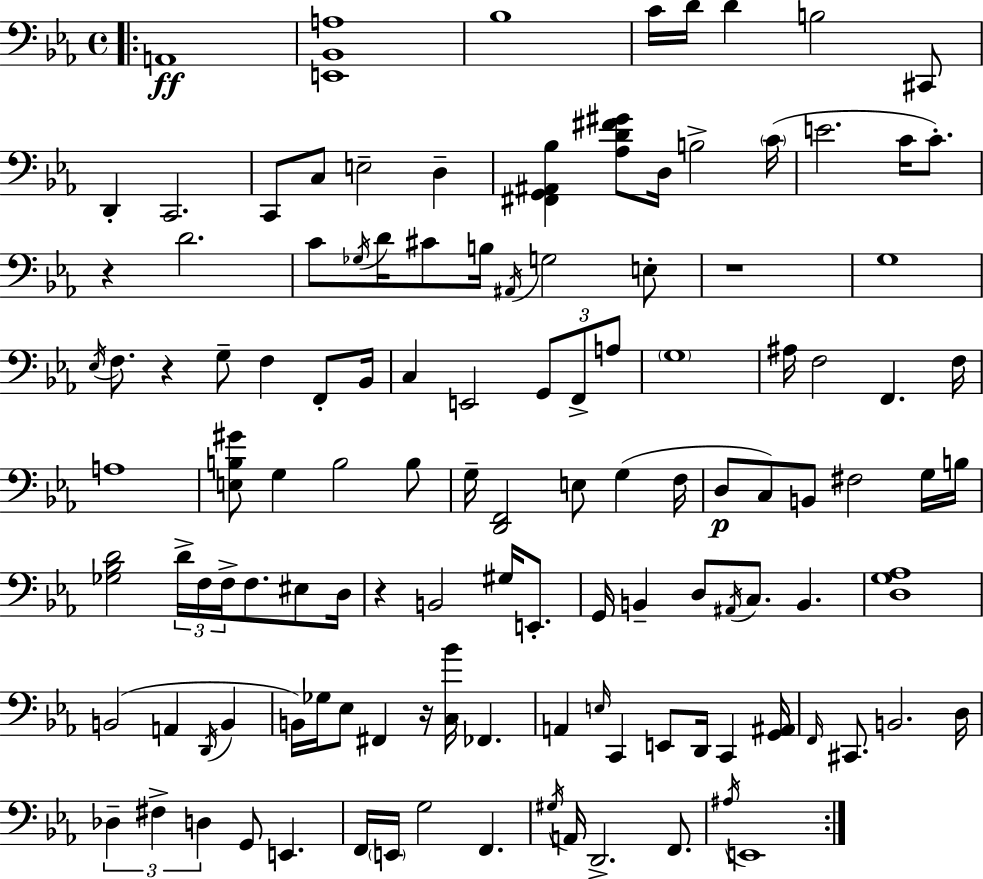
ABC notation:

X:1
T:
M:C
L:1/8
K:Cm clef=bass
|: !ff!=A,,8 | [=E,,B,,=A,]8 | B,8 | C/2 D/2 D2 =B,4 ^C,, |
.D,,2 C,,6 | C,, C, !tenuto!=E,4 !tenuto!D,2 | [^F,,G,,^A,,B,]2 [_A,D^F^G] D,/2 !accent!=B,4 (C/2 | =E6 C/2 .C3/2) |
z2 D6 | C {/_G,/2} D/2 ^C =B,/2 {/^A,,/2} =G,4 .=E, | z8 | G,8 |
{/E,/2} F,3/2 z2 !tenuto!G, F,2 .F,, B,,/2 | C,2 =E,,4 (3G,, !accent!F,, =A, | G,8 | ^A,/2 F,4 F,,3 F,/2 |
=A,8 | [=E,=B,^G] =G,2 =B,4 =B, | !tenuto!G,/2 [D,,F,,]4 =E, (G,2 F,/2 | !p!D, C,) =B,, ^F,4 G,/2 =B,/2 |
[_G,B,D]4 (3!accent!D/2 F,/2 !accent!F,/2 F,3/2 ^E, D,/2 | z2 =B,,4 ^G,/2 .=E,,3/2 | G,,/2 !tenuto!=B,,2 D, {/^A,,/2} C,3/2 =B,,3 | [D,G,A,]8 |
(=B,,4 =A,,2 {/D,,/2} =B,,2 | =B,,/2) _G,/2 E, ^F,,2 z/2 [C,_B]/2 _F,,3 | =A,,2 {=E,/2} C,,2 =E,, D,,/2 C,,2 [G,,^A,,]/2 | {F,,/2} ^C,,3/2 =B,,6 D,/2 |
(3!tenuto!_D,2 !accent!^F,2 =D,2 G,, =E,,3 | F,,/2 =E,,/2 G,4 F,,3 | {/^G,/2} =A,,/2 !accent!D,,6 F,,3/2 | {/^A,/2} =E,,8 :|